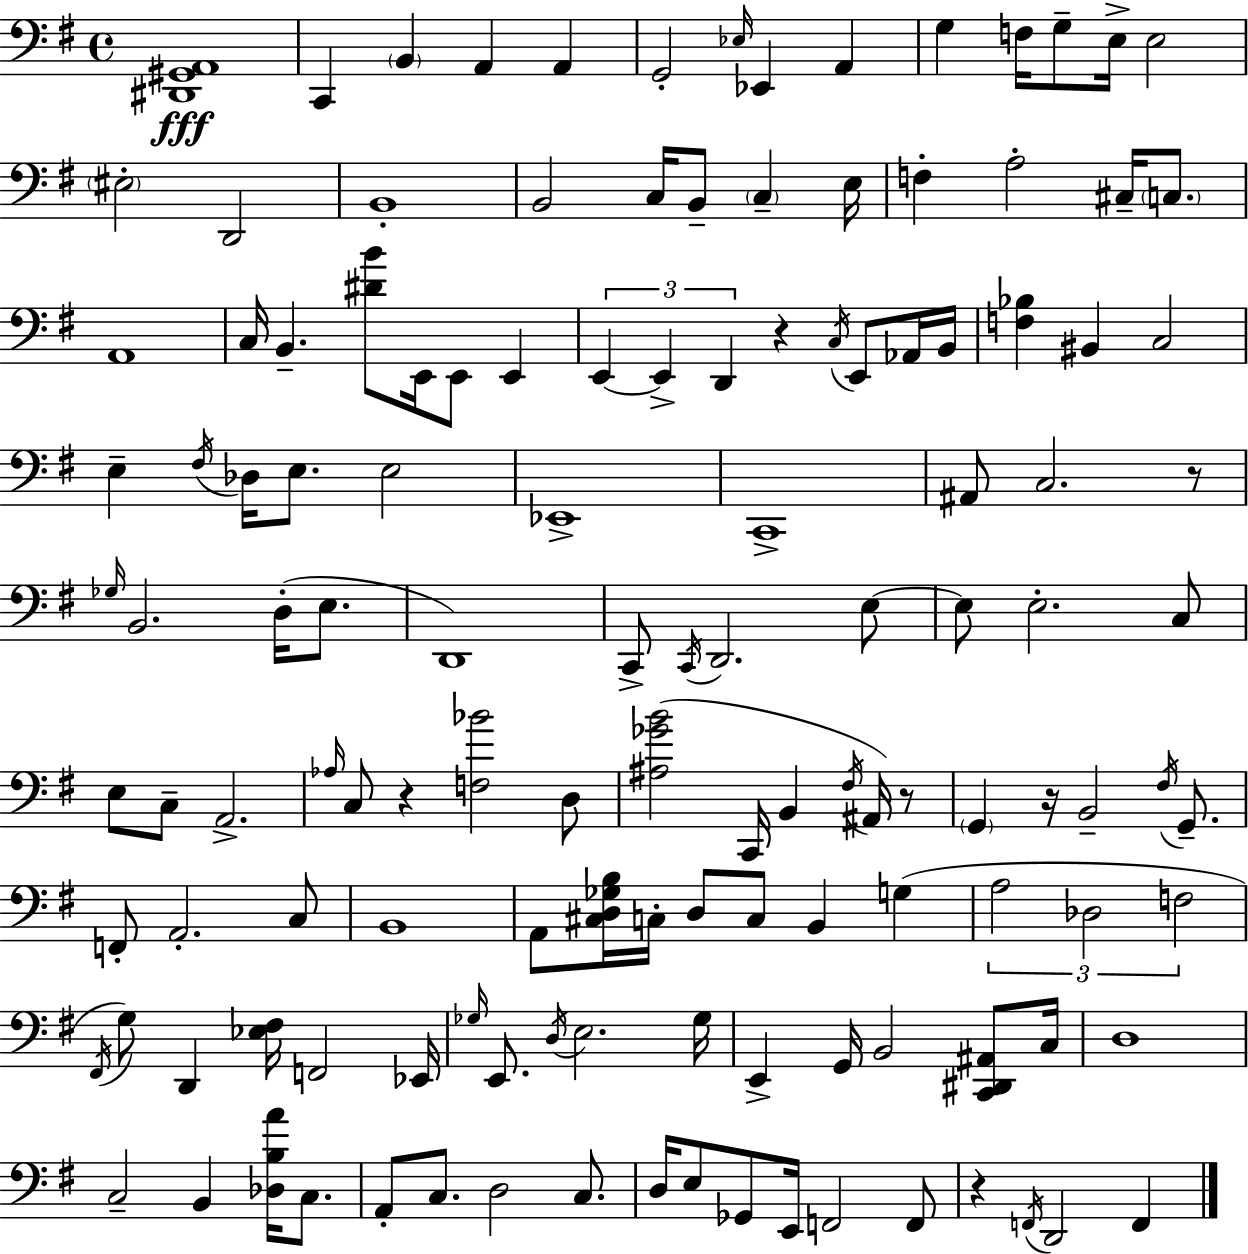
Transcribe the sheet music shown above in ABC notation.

X:1
T:
M:C
L:1/8
K:G clef=bass
!fff![^D,,^G,,A,,]8 | C,,2 B,,2 A,,2 A,,2 | .G,,4 {_E,/2} _E,,2 A,,2 | G,2 =F,/2 !tenuto!G, !accent!E,/2 E,4 |
.^E,4 D,,4 | .B,,8 | B,,4 C,/2 !tenuto!B,, !tenuto!C,2 E,/2 | .=F,2 .A,4 !tenuto!^C,/2 =C,3/2 |
A,,8 | C,/2 !tenuto!B,,3 [^DB] E,,/2 E,, E,,2 | (3E,,2- !accent!E,,2 D,,2 z2 {/C,/2} E,, _A,,/2 B,,/2 | [=F,_B,]2 ^B,,2 C,4 |
!tenuto!E,2 {/F,/2} _D,/2 E,3/2 E,4 | !accent!_E,,8 | !accent!C,,8 | ^A,, C,6 z |
{_G,/2} B,,6 (.D,/2 E,3/2 | D,,8) | !accent!C,, {/C,,/2} D,,6 E,- | E, .E,6 C, |
E, !tenuto!C, !accent!A,,6 | {_A,/2} C, z2 [=F,_B]4 D, | ([^A,_GB]4 C,,/2 B,,2 {/F,/2} ^A,,/2) z | G,,2 z/2 !tenuto!B,,4 {/F,/2} !tenuto!G,,3/2 |
.=F,, .A,,6 C, | B,,8 | A,, [^C,D,_G,B,]/2 .=C,/2 D, =C, B,,2 (=G,2 | (3A,4 _D,4 =F,4 |
{/F,,/2} G,) D,,2 [_E,F,]/2 =F,,4 _E,,/2 | {_G,/2} E,,3/2 {/D,/2} E,6 _G,/2 | !accent!E,,2 G,,/2 B,,4 [C,,^D,,^A,,] C,/2 | D,8 |
!tenuto!C,4 B,,2 [_D,B,A]/2 C,3/2 | .A,, C,3/2 D,4 C,3/2 | D,/2 E, _G,, E,,/2 =F,,4 =F,, | z2 {/=F,,/2} D,,4 =F,,2 |]